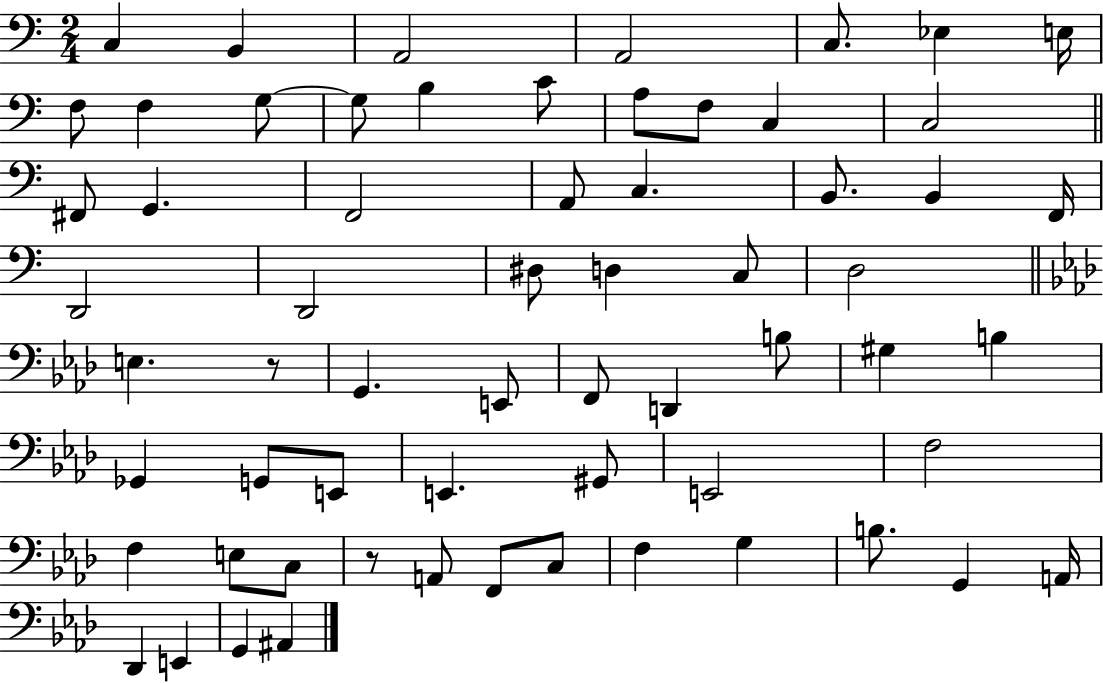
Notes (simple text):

C3/q B2/q A2/h A2/h C3/e. Eb3/q E3/s F3/e F3/q G3/e G3/e B3/q C4/e A3/e F3/e C3/q C3/h F#2/e G2/q. F2/h A2/e C3/q. B2/e. B2/q F2/s D2/h D2/h D#3/e D3/q C3/e D3/h E3/q. R/e G2/q. E2/e F2/e D2/q B3/e G#3/q B3/q Gb2/q G2/e E2/e E2/q. G#2/e E2/h F3/h F3/q E3/e C3/e R/e A2/e F2/e C3/e F3/q G3/q B3/e. G2/q A2/s Db2/q E2/q G2/q A#2/q